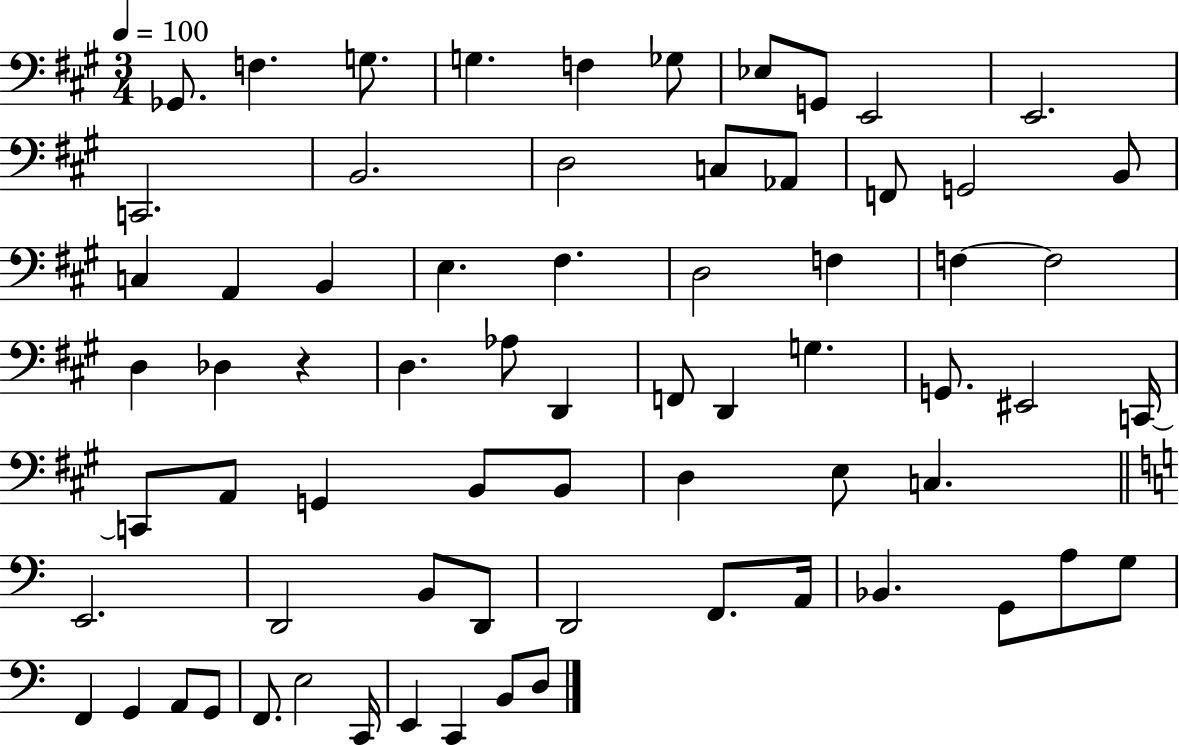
Gb2/e. F3/q. G3/e. G3/q. F3/q Gb3/e Eb3/e G2/e E2/h E2/h. C2/h. B2/h. D3/h C3/e Ab2/e F2/e G2/h B2/e C3/q A2/q B2/q E3/q. F#3/q. D3/h F3/q F3/q F3/h D3/q Db3/q R/q D3/q. Ab3/e D2/q F2/e D2/q G3/q. G2/e. E#2/h C2/s C2/e A2/e G2/q B2/e B2/e D3/q E3/e C3/q. E2/h. D2/h B2/e D2/e D2/h F2/e. A2/s Bb2/q. G2/e A3/e G3/e F2/q G2/q A2/e G2/e F2/e. E3/h C2/s E2/q C2/q B2/e D3/e